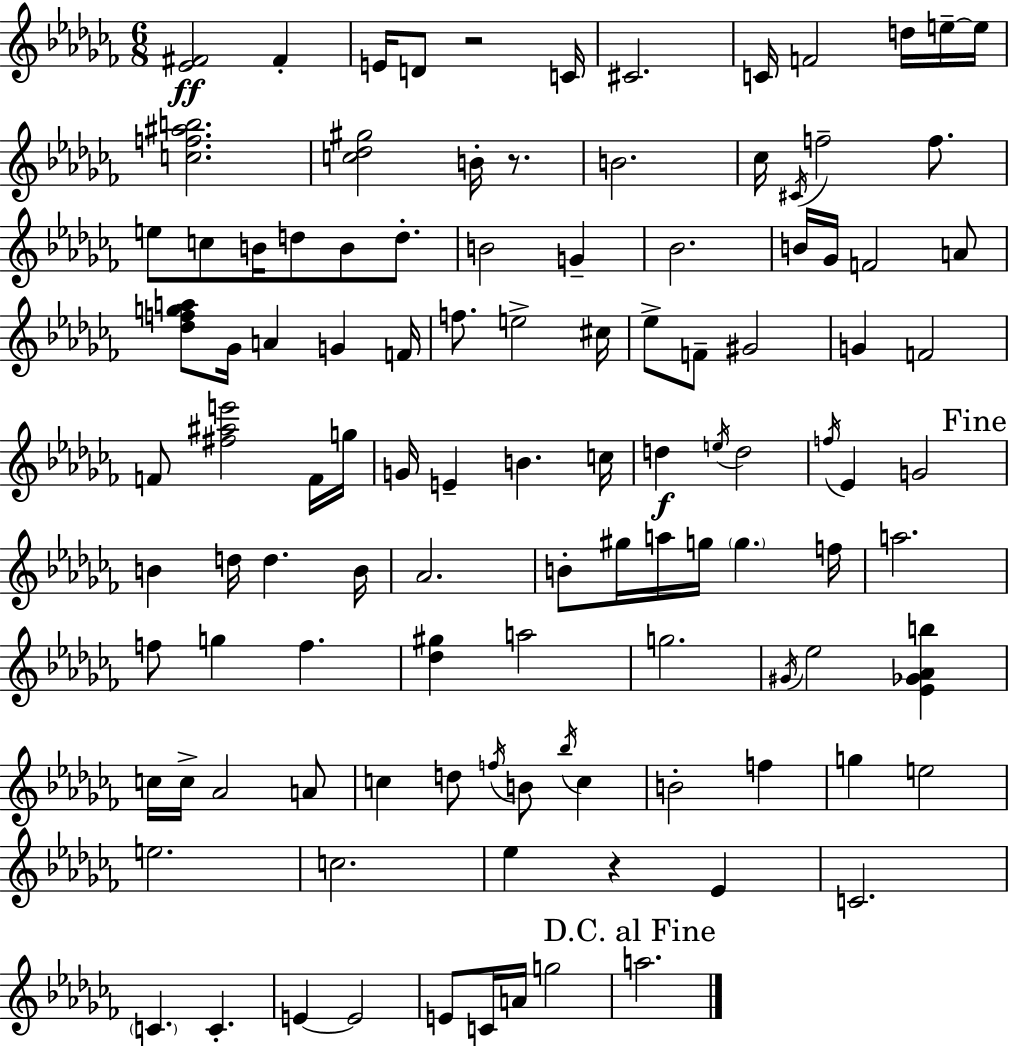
X:1
T:
M:6/8
L:1/8
K:Abm
!ff![E^F]4 .^F2 | =E/2 =D z4 =C/2 | ^C6 | =C/2 =F4 =d/2 !tenuto!=e/2- =e/2 |
[=c=f^a=b]6 | [=cd^g]4 .=B/2 z3/2 | =B6 | c/2 {/^C/2} !tenuto!=f4 =f3/2 |
=e =c =B/2 =d =B .=d3/2 | =B4 !tenuto!=G2 | B6 | =B/2 G/2 =F4 =A |
[d=f=g=a] _G/2 =A2 =G2 =F/2 | =f3/2 !accent!=e4 ^c/2 | !accent!e !tenuto!=F ^G4 | =G2 =F4 |
=F [^f^a=e']4 =F/2 =g/2 | =G/2 !tenuto!=E2 =B3 =c/2 | !f!=d2 {/=e/2} =d4 | {/=f/2} E2 =G4 "^Fine"|
=B2 =d/2 =d3 =B/2 | A6 | .=B ^g/2 =a/2 =g/2 =g3 =f/2 | =a6 |
=f =g2 =f3 | [d^g]2 =a4 | =g6 | {/^G/2} e4 [E_GA=b]2 |
=c/2 !accent!=c/2 A4 =A | =c2 =d {/=f/2} =B {/_b/2} =c2 | .=B4 =f2 | =g2 =e4 |
=e6 | =c6 | e2 z2 E2 | =C6 |
=C3 .=C3 | =E2- =E4 | =E =C/2 =A/2 =g4 | =a6 "^D.C. al Fine"|]